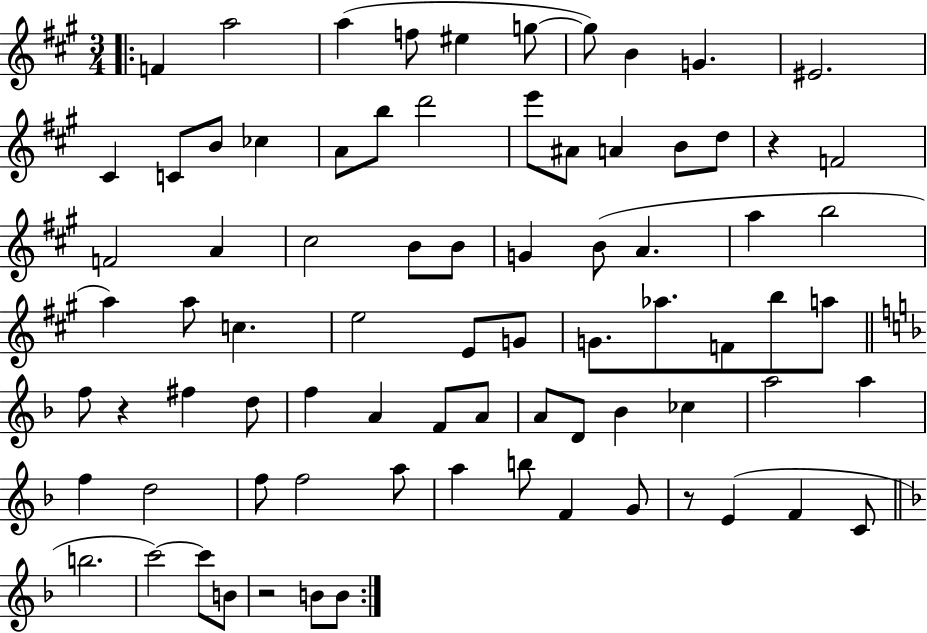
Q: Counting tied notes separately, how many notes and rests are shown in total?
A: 79